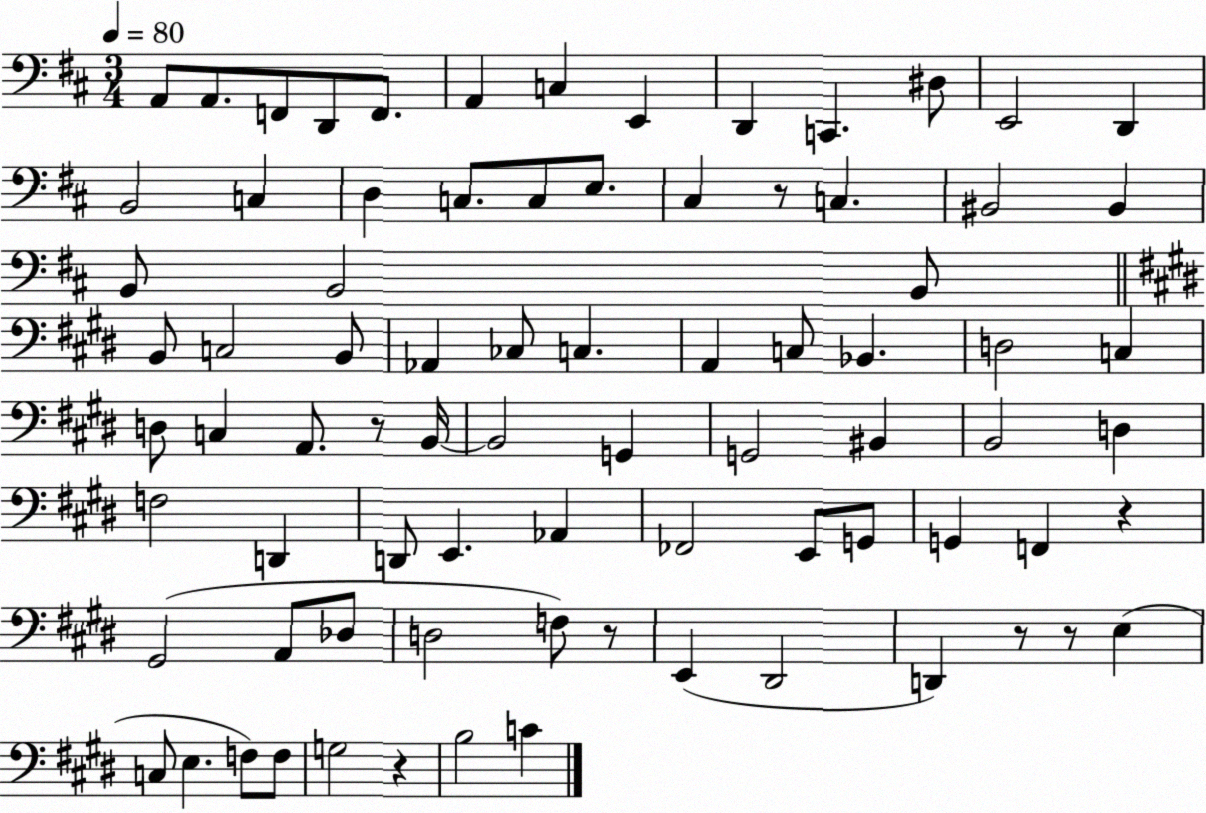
X:1
T:
M:3/4
L:1/8
Q:1/4=80
K:D clef=bass
A,, A,,3/2 =F,, D,, =F,,3/2 | A,,2 =C,2 E,,2 | D,,2 =C,,3 ^D, | E,,4 D,,2 |
B,,4 =C,2 | D,2 =C,3/2 =C, E,3/2 | C,2 z =C,3 | ^B,,4 ^B,,2 |
B,, B,,4 B,, ||
K:E clef=bass
B,, =C,4 B,, | _A,,2 _C, =C,3 | A,,2 =C, _B,,3 | =D,4 =C,2 |
=D, =C,2 A,,3/2 z B,,/2- | B,,4 =G,,2 | =G,,4 ^B,,2 | B,,4 =D,2 |
=F,4 =D,,2 | =D,, E,,3 _A,,2 | _F,,4 E,, =G,, | =G,,2 =F,,2 z2 |
(G,,4 A,, _D, | =D,4 =F,) z | (E,,2 D,,4 | =D,,2) z z (E,2 |
=C, E,3 =F,) =F, | =G,4 z2 | B,4 =C2 |]